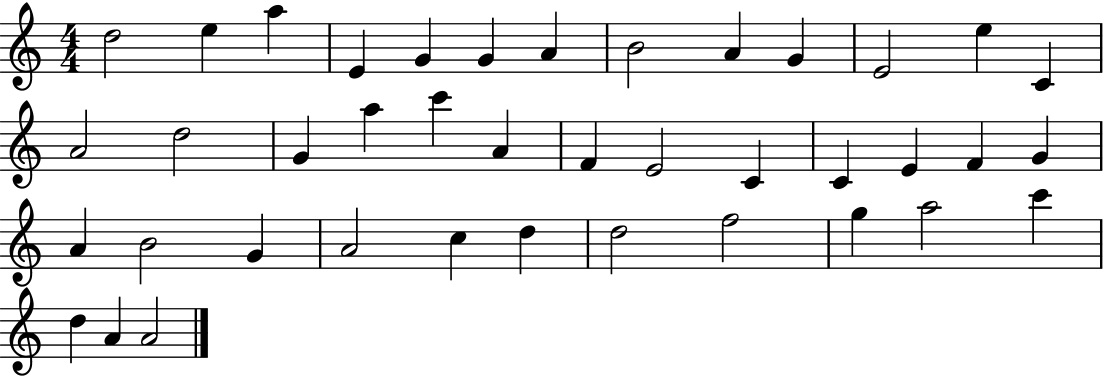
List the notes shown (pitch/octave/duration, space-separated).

D5/h E5/q A5/q E4/q G4/q G4/q A4/q B4/h A4/q G4/q E4/h E5/q C4/q A4/h D5/h G4/q A5/q C6/q A4/q F4/q E4/h C4/q C4/q E4/q F4/q G4/q A4/q B4/h G4/q A4/h C5/q D5/q D5/h F5/h G5/q A5/h C6/q D5/q A4/q A4/h